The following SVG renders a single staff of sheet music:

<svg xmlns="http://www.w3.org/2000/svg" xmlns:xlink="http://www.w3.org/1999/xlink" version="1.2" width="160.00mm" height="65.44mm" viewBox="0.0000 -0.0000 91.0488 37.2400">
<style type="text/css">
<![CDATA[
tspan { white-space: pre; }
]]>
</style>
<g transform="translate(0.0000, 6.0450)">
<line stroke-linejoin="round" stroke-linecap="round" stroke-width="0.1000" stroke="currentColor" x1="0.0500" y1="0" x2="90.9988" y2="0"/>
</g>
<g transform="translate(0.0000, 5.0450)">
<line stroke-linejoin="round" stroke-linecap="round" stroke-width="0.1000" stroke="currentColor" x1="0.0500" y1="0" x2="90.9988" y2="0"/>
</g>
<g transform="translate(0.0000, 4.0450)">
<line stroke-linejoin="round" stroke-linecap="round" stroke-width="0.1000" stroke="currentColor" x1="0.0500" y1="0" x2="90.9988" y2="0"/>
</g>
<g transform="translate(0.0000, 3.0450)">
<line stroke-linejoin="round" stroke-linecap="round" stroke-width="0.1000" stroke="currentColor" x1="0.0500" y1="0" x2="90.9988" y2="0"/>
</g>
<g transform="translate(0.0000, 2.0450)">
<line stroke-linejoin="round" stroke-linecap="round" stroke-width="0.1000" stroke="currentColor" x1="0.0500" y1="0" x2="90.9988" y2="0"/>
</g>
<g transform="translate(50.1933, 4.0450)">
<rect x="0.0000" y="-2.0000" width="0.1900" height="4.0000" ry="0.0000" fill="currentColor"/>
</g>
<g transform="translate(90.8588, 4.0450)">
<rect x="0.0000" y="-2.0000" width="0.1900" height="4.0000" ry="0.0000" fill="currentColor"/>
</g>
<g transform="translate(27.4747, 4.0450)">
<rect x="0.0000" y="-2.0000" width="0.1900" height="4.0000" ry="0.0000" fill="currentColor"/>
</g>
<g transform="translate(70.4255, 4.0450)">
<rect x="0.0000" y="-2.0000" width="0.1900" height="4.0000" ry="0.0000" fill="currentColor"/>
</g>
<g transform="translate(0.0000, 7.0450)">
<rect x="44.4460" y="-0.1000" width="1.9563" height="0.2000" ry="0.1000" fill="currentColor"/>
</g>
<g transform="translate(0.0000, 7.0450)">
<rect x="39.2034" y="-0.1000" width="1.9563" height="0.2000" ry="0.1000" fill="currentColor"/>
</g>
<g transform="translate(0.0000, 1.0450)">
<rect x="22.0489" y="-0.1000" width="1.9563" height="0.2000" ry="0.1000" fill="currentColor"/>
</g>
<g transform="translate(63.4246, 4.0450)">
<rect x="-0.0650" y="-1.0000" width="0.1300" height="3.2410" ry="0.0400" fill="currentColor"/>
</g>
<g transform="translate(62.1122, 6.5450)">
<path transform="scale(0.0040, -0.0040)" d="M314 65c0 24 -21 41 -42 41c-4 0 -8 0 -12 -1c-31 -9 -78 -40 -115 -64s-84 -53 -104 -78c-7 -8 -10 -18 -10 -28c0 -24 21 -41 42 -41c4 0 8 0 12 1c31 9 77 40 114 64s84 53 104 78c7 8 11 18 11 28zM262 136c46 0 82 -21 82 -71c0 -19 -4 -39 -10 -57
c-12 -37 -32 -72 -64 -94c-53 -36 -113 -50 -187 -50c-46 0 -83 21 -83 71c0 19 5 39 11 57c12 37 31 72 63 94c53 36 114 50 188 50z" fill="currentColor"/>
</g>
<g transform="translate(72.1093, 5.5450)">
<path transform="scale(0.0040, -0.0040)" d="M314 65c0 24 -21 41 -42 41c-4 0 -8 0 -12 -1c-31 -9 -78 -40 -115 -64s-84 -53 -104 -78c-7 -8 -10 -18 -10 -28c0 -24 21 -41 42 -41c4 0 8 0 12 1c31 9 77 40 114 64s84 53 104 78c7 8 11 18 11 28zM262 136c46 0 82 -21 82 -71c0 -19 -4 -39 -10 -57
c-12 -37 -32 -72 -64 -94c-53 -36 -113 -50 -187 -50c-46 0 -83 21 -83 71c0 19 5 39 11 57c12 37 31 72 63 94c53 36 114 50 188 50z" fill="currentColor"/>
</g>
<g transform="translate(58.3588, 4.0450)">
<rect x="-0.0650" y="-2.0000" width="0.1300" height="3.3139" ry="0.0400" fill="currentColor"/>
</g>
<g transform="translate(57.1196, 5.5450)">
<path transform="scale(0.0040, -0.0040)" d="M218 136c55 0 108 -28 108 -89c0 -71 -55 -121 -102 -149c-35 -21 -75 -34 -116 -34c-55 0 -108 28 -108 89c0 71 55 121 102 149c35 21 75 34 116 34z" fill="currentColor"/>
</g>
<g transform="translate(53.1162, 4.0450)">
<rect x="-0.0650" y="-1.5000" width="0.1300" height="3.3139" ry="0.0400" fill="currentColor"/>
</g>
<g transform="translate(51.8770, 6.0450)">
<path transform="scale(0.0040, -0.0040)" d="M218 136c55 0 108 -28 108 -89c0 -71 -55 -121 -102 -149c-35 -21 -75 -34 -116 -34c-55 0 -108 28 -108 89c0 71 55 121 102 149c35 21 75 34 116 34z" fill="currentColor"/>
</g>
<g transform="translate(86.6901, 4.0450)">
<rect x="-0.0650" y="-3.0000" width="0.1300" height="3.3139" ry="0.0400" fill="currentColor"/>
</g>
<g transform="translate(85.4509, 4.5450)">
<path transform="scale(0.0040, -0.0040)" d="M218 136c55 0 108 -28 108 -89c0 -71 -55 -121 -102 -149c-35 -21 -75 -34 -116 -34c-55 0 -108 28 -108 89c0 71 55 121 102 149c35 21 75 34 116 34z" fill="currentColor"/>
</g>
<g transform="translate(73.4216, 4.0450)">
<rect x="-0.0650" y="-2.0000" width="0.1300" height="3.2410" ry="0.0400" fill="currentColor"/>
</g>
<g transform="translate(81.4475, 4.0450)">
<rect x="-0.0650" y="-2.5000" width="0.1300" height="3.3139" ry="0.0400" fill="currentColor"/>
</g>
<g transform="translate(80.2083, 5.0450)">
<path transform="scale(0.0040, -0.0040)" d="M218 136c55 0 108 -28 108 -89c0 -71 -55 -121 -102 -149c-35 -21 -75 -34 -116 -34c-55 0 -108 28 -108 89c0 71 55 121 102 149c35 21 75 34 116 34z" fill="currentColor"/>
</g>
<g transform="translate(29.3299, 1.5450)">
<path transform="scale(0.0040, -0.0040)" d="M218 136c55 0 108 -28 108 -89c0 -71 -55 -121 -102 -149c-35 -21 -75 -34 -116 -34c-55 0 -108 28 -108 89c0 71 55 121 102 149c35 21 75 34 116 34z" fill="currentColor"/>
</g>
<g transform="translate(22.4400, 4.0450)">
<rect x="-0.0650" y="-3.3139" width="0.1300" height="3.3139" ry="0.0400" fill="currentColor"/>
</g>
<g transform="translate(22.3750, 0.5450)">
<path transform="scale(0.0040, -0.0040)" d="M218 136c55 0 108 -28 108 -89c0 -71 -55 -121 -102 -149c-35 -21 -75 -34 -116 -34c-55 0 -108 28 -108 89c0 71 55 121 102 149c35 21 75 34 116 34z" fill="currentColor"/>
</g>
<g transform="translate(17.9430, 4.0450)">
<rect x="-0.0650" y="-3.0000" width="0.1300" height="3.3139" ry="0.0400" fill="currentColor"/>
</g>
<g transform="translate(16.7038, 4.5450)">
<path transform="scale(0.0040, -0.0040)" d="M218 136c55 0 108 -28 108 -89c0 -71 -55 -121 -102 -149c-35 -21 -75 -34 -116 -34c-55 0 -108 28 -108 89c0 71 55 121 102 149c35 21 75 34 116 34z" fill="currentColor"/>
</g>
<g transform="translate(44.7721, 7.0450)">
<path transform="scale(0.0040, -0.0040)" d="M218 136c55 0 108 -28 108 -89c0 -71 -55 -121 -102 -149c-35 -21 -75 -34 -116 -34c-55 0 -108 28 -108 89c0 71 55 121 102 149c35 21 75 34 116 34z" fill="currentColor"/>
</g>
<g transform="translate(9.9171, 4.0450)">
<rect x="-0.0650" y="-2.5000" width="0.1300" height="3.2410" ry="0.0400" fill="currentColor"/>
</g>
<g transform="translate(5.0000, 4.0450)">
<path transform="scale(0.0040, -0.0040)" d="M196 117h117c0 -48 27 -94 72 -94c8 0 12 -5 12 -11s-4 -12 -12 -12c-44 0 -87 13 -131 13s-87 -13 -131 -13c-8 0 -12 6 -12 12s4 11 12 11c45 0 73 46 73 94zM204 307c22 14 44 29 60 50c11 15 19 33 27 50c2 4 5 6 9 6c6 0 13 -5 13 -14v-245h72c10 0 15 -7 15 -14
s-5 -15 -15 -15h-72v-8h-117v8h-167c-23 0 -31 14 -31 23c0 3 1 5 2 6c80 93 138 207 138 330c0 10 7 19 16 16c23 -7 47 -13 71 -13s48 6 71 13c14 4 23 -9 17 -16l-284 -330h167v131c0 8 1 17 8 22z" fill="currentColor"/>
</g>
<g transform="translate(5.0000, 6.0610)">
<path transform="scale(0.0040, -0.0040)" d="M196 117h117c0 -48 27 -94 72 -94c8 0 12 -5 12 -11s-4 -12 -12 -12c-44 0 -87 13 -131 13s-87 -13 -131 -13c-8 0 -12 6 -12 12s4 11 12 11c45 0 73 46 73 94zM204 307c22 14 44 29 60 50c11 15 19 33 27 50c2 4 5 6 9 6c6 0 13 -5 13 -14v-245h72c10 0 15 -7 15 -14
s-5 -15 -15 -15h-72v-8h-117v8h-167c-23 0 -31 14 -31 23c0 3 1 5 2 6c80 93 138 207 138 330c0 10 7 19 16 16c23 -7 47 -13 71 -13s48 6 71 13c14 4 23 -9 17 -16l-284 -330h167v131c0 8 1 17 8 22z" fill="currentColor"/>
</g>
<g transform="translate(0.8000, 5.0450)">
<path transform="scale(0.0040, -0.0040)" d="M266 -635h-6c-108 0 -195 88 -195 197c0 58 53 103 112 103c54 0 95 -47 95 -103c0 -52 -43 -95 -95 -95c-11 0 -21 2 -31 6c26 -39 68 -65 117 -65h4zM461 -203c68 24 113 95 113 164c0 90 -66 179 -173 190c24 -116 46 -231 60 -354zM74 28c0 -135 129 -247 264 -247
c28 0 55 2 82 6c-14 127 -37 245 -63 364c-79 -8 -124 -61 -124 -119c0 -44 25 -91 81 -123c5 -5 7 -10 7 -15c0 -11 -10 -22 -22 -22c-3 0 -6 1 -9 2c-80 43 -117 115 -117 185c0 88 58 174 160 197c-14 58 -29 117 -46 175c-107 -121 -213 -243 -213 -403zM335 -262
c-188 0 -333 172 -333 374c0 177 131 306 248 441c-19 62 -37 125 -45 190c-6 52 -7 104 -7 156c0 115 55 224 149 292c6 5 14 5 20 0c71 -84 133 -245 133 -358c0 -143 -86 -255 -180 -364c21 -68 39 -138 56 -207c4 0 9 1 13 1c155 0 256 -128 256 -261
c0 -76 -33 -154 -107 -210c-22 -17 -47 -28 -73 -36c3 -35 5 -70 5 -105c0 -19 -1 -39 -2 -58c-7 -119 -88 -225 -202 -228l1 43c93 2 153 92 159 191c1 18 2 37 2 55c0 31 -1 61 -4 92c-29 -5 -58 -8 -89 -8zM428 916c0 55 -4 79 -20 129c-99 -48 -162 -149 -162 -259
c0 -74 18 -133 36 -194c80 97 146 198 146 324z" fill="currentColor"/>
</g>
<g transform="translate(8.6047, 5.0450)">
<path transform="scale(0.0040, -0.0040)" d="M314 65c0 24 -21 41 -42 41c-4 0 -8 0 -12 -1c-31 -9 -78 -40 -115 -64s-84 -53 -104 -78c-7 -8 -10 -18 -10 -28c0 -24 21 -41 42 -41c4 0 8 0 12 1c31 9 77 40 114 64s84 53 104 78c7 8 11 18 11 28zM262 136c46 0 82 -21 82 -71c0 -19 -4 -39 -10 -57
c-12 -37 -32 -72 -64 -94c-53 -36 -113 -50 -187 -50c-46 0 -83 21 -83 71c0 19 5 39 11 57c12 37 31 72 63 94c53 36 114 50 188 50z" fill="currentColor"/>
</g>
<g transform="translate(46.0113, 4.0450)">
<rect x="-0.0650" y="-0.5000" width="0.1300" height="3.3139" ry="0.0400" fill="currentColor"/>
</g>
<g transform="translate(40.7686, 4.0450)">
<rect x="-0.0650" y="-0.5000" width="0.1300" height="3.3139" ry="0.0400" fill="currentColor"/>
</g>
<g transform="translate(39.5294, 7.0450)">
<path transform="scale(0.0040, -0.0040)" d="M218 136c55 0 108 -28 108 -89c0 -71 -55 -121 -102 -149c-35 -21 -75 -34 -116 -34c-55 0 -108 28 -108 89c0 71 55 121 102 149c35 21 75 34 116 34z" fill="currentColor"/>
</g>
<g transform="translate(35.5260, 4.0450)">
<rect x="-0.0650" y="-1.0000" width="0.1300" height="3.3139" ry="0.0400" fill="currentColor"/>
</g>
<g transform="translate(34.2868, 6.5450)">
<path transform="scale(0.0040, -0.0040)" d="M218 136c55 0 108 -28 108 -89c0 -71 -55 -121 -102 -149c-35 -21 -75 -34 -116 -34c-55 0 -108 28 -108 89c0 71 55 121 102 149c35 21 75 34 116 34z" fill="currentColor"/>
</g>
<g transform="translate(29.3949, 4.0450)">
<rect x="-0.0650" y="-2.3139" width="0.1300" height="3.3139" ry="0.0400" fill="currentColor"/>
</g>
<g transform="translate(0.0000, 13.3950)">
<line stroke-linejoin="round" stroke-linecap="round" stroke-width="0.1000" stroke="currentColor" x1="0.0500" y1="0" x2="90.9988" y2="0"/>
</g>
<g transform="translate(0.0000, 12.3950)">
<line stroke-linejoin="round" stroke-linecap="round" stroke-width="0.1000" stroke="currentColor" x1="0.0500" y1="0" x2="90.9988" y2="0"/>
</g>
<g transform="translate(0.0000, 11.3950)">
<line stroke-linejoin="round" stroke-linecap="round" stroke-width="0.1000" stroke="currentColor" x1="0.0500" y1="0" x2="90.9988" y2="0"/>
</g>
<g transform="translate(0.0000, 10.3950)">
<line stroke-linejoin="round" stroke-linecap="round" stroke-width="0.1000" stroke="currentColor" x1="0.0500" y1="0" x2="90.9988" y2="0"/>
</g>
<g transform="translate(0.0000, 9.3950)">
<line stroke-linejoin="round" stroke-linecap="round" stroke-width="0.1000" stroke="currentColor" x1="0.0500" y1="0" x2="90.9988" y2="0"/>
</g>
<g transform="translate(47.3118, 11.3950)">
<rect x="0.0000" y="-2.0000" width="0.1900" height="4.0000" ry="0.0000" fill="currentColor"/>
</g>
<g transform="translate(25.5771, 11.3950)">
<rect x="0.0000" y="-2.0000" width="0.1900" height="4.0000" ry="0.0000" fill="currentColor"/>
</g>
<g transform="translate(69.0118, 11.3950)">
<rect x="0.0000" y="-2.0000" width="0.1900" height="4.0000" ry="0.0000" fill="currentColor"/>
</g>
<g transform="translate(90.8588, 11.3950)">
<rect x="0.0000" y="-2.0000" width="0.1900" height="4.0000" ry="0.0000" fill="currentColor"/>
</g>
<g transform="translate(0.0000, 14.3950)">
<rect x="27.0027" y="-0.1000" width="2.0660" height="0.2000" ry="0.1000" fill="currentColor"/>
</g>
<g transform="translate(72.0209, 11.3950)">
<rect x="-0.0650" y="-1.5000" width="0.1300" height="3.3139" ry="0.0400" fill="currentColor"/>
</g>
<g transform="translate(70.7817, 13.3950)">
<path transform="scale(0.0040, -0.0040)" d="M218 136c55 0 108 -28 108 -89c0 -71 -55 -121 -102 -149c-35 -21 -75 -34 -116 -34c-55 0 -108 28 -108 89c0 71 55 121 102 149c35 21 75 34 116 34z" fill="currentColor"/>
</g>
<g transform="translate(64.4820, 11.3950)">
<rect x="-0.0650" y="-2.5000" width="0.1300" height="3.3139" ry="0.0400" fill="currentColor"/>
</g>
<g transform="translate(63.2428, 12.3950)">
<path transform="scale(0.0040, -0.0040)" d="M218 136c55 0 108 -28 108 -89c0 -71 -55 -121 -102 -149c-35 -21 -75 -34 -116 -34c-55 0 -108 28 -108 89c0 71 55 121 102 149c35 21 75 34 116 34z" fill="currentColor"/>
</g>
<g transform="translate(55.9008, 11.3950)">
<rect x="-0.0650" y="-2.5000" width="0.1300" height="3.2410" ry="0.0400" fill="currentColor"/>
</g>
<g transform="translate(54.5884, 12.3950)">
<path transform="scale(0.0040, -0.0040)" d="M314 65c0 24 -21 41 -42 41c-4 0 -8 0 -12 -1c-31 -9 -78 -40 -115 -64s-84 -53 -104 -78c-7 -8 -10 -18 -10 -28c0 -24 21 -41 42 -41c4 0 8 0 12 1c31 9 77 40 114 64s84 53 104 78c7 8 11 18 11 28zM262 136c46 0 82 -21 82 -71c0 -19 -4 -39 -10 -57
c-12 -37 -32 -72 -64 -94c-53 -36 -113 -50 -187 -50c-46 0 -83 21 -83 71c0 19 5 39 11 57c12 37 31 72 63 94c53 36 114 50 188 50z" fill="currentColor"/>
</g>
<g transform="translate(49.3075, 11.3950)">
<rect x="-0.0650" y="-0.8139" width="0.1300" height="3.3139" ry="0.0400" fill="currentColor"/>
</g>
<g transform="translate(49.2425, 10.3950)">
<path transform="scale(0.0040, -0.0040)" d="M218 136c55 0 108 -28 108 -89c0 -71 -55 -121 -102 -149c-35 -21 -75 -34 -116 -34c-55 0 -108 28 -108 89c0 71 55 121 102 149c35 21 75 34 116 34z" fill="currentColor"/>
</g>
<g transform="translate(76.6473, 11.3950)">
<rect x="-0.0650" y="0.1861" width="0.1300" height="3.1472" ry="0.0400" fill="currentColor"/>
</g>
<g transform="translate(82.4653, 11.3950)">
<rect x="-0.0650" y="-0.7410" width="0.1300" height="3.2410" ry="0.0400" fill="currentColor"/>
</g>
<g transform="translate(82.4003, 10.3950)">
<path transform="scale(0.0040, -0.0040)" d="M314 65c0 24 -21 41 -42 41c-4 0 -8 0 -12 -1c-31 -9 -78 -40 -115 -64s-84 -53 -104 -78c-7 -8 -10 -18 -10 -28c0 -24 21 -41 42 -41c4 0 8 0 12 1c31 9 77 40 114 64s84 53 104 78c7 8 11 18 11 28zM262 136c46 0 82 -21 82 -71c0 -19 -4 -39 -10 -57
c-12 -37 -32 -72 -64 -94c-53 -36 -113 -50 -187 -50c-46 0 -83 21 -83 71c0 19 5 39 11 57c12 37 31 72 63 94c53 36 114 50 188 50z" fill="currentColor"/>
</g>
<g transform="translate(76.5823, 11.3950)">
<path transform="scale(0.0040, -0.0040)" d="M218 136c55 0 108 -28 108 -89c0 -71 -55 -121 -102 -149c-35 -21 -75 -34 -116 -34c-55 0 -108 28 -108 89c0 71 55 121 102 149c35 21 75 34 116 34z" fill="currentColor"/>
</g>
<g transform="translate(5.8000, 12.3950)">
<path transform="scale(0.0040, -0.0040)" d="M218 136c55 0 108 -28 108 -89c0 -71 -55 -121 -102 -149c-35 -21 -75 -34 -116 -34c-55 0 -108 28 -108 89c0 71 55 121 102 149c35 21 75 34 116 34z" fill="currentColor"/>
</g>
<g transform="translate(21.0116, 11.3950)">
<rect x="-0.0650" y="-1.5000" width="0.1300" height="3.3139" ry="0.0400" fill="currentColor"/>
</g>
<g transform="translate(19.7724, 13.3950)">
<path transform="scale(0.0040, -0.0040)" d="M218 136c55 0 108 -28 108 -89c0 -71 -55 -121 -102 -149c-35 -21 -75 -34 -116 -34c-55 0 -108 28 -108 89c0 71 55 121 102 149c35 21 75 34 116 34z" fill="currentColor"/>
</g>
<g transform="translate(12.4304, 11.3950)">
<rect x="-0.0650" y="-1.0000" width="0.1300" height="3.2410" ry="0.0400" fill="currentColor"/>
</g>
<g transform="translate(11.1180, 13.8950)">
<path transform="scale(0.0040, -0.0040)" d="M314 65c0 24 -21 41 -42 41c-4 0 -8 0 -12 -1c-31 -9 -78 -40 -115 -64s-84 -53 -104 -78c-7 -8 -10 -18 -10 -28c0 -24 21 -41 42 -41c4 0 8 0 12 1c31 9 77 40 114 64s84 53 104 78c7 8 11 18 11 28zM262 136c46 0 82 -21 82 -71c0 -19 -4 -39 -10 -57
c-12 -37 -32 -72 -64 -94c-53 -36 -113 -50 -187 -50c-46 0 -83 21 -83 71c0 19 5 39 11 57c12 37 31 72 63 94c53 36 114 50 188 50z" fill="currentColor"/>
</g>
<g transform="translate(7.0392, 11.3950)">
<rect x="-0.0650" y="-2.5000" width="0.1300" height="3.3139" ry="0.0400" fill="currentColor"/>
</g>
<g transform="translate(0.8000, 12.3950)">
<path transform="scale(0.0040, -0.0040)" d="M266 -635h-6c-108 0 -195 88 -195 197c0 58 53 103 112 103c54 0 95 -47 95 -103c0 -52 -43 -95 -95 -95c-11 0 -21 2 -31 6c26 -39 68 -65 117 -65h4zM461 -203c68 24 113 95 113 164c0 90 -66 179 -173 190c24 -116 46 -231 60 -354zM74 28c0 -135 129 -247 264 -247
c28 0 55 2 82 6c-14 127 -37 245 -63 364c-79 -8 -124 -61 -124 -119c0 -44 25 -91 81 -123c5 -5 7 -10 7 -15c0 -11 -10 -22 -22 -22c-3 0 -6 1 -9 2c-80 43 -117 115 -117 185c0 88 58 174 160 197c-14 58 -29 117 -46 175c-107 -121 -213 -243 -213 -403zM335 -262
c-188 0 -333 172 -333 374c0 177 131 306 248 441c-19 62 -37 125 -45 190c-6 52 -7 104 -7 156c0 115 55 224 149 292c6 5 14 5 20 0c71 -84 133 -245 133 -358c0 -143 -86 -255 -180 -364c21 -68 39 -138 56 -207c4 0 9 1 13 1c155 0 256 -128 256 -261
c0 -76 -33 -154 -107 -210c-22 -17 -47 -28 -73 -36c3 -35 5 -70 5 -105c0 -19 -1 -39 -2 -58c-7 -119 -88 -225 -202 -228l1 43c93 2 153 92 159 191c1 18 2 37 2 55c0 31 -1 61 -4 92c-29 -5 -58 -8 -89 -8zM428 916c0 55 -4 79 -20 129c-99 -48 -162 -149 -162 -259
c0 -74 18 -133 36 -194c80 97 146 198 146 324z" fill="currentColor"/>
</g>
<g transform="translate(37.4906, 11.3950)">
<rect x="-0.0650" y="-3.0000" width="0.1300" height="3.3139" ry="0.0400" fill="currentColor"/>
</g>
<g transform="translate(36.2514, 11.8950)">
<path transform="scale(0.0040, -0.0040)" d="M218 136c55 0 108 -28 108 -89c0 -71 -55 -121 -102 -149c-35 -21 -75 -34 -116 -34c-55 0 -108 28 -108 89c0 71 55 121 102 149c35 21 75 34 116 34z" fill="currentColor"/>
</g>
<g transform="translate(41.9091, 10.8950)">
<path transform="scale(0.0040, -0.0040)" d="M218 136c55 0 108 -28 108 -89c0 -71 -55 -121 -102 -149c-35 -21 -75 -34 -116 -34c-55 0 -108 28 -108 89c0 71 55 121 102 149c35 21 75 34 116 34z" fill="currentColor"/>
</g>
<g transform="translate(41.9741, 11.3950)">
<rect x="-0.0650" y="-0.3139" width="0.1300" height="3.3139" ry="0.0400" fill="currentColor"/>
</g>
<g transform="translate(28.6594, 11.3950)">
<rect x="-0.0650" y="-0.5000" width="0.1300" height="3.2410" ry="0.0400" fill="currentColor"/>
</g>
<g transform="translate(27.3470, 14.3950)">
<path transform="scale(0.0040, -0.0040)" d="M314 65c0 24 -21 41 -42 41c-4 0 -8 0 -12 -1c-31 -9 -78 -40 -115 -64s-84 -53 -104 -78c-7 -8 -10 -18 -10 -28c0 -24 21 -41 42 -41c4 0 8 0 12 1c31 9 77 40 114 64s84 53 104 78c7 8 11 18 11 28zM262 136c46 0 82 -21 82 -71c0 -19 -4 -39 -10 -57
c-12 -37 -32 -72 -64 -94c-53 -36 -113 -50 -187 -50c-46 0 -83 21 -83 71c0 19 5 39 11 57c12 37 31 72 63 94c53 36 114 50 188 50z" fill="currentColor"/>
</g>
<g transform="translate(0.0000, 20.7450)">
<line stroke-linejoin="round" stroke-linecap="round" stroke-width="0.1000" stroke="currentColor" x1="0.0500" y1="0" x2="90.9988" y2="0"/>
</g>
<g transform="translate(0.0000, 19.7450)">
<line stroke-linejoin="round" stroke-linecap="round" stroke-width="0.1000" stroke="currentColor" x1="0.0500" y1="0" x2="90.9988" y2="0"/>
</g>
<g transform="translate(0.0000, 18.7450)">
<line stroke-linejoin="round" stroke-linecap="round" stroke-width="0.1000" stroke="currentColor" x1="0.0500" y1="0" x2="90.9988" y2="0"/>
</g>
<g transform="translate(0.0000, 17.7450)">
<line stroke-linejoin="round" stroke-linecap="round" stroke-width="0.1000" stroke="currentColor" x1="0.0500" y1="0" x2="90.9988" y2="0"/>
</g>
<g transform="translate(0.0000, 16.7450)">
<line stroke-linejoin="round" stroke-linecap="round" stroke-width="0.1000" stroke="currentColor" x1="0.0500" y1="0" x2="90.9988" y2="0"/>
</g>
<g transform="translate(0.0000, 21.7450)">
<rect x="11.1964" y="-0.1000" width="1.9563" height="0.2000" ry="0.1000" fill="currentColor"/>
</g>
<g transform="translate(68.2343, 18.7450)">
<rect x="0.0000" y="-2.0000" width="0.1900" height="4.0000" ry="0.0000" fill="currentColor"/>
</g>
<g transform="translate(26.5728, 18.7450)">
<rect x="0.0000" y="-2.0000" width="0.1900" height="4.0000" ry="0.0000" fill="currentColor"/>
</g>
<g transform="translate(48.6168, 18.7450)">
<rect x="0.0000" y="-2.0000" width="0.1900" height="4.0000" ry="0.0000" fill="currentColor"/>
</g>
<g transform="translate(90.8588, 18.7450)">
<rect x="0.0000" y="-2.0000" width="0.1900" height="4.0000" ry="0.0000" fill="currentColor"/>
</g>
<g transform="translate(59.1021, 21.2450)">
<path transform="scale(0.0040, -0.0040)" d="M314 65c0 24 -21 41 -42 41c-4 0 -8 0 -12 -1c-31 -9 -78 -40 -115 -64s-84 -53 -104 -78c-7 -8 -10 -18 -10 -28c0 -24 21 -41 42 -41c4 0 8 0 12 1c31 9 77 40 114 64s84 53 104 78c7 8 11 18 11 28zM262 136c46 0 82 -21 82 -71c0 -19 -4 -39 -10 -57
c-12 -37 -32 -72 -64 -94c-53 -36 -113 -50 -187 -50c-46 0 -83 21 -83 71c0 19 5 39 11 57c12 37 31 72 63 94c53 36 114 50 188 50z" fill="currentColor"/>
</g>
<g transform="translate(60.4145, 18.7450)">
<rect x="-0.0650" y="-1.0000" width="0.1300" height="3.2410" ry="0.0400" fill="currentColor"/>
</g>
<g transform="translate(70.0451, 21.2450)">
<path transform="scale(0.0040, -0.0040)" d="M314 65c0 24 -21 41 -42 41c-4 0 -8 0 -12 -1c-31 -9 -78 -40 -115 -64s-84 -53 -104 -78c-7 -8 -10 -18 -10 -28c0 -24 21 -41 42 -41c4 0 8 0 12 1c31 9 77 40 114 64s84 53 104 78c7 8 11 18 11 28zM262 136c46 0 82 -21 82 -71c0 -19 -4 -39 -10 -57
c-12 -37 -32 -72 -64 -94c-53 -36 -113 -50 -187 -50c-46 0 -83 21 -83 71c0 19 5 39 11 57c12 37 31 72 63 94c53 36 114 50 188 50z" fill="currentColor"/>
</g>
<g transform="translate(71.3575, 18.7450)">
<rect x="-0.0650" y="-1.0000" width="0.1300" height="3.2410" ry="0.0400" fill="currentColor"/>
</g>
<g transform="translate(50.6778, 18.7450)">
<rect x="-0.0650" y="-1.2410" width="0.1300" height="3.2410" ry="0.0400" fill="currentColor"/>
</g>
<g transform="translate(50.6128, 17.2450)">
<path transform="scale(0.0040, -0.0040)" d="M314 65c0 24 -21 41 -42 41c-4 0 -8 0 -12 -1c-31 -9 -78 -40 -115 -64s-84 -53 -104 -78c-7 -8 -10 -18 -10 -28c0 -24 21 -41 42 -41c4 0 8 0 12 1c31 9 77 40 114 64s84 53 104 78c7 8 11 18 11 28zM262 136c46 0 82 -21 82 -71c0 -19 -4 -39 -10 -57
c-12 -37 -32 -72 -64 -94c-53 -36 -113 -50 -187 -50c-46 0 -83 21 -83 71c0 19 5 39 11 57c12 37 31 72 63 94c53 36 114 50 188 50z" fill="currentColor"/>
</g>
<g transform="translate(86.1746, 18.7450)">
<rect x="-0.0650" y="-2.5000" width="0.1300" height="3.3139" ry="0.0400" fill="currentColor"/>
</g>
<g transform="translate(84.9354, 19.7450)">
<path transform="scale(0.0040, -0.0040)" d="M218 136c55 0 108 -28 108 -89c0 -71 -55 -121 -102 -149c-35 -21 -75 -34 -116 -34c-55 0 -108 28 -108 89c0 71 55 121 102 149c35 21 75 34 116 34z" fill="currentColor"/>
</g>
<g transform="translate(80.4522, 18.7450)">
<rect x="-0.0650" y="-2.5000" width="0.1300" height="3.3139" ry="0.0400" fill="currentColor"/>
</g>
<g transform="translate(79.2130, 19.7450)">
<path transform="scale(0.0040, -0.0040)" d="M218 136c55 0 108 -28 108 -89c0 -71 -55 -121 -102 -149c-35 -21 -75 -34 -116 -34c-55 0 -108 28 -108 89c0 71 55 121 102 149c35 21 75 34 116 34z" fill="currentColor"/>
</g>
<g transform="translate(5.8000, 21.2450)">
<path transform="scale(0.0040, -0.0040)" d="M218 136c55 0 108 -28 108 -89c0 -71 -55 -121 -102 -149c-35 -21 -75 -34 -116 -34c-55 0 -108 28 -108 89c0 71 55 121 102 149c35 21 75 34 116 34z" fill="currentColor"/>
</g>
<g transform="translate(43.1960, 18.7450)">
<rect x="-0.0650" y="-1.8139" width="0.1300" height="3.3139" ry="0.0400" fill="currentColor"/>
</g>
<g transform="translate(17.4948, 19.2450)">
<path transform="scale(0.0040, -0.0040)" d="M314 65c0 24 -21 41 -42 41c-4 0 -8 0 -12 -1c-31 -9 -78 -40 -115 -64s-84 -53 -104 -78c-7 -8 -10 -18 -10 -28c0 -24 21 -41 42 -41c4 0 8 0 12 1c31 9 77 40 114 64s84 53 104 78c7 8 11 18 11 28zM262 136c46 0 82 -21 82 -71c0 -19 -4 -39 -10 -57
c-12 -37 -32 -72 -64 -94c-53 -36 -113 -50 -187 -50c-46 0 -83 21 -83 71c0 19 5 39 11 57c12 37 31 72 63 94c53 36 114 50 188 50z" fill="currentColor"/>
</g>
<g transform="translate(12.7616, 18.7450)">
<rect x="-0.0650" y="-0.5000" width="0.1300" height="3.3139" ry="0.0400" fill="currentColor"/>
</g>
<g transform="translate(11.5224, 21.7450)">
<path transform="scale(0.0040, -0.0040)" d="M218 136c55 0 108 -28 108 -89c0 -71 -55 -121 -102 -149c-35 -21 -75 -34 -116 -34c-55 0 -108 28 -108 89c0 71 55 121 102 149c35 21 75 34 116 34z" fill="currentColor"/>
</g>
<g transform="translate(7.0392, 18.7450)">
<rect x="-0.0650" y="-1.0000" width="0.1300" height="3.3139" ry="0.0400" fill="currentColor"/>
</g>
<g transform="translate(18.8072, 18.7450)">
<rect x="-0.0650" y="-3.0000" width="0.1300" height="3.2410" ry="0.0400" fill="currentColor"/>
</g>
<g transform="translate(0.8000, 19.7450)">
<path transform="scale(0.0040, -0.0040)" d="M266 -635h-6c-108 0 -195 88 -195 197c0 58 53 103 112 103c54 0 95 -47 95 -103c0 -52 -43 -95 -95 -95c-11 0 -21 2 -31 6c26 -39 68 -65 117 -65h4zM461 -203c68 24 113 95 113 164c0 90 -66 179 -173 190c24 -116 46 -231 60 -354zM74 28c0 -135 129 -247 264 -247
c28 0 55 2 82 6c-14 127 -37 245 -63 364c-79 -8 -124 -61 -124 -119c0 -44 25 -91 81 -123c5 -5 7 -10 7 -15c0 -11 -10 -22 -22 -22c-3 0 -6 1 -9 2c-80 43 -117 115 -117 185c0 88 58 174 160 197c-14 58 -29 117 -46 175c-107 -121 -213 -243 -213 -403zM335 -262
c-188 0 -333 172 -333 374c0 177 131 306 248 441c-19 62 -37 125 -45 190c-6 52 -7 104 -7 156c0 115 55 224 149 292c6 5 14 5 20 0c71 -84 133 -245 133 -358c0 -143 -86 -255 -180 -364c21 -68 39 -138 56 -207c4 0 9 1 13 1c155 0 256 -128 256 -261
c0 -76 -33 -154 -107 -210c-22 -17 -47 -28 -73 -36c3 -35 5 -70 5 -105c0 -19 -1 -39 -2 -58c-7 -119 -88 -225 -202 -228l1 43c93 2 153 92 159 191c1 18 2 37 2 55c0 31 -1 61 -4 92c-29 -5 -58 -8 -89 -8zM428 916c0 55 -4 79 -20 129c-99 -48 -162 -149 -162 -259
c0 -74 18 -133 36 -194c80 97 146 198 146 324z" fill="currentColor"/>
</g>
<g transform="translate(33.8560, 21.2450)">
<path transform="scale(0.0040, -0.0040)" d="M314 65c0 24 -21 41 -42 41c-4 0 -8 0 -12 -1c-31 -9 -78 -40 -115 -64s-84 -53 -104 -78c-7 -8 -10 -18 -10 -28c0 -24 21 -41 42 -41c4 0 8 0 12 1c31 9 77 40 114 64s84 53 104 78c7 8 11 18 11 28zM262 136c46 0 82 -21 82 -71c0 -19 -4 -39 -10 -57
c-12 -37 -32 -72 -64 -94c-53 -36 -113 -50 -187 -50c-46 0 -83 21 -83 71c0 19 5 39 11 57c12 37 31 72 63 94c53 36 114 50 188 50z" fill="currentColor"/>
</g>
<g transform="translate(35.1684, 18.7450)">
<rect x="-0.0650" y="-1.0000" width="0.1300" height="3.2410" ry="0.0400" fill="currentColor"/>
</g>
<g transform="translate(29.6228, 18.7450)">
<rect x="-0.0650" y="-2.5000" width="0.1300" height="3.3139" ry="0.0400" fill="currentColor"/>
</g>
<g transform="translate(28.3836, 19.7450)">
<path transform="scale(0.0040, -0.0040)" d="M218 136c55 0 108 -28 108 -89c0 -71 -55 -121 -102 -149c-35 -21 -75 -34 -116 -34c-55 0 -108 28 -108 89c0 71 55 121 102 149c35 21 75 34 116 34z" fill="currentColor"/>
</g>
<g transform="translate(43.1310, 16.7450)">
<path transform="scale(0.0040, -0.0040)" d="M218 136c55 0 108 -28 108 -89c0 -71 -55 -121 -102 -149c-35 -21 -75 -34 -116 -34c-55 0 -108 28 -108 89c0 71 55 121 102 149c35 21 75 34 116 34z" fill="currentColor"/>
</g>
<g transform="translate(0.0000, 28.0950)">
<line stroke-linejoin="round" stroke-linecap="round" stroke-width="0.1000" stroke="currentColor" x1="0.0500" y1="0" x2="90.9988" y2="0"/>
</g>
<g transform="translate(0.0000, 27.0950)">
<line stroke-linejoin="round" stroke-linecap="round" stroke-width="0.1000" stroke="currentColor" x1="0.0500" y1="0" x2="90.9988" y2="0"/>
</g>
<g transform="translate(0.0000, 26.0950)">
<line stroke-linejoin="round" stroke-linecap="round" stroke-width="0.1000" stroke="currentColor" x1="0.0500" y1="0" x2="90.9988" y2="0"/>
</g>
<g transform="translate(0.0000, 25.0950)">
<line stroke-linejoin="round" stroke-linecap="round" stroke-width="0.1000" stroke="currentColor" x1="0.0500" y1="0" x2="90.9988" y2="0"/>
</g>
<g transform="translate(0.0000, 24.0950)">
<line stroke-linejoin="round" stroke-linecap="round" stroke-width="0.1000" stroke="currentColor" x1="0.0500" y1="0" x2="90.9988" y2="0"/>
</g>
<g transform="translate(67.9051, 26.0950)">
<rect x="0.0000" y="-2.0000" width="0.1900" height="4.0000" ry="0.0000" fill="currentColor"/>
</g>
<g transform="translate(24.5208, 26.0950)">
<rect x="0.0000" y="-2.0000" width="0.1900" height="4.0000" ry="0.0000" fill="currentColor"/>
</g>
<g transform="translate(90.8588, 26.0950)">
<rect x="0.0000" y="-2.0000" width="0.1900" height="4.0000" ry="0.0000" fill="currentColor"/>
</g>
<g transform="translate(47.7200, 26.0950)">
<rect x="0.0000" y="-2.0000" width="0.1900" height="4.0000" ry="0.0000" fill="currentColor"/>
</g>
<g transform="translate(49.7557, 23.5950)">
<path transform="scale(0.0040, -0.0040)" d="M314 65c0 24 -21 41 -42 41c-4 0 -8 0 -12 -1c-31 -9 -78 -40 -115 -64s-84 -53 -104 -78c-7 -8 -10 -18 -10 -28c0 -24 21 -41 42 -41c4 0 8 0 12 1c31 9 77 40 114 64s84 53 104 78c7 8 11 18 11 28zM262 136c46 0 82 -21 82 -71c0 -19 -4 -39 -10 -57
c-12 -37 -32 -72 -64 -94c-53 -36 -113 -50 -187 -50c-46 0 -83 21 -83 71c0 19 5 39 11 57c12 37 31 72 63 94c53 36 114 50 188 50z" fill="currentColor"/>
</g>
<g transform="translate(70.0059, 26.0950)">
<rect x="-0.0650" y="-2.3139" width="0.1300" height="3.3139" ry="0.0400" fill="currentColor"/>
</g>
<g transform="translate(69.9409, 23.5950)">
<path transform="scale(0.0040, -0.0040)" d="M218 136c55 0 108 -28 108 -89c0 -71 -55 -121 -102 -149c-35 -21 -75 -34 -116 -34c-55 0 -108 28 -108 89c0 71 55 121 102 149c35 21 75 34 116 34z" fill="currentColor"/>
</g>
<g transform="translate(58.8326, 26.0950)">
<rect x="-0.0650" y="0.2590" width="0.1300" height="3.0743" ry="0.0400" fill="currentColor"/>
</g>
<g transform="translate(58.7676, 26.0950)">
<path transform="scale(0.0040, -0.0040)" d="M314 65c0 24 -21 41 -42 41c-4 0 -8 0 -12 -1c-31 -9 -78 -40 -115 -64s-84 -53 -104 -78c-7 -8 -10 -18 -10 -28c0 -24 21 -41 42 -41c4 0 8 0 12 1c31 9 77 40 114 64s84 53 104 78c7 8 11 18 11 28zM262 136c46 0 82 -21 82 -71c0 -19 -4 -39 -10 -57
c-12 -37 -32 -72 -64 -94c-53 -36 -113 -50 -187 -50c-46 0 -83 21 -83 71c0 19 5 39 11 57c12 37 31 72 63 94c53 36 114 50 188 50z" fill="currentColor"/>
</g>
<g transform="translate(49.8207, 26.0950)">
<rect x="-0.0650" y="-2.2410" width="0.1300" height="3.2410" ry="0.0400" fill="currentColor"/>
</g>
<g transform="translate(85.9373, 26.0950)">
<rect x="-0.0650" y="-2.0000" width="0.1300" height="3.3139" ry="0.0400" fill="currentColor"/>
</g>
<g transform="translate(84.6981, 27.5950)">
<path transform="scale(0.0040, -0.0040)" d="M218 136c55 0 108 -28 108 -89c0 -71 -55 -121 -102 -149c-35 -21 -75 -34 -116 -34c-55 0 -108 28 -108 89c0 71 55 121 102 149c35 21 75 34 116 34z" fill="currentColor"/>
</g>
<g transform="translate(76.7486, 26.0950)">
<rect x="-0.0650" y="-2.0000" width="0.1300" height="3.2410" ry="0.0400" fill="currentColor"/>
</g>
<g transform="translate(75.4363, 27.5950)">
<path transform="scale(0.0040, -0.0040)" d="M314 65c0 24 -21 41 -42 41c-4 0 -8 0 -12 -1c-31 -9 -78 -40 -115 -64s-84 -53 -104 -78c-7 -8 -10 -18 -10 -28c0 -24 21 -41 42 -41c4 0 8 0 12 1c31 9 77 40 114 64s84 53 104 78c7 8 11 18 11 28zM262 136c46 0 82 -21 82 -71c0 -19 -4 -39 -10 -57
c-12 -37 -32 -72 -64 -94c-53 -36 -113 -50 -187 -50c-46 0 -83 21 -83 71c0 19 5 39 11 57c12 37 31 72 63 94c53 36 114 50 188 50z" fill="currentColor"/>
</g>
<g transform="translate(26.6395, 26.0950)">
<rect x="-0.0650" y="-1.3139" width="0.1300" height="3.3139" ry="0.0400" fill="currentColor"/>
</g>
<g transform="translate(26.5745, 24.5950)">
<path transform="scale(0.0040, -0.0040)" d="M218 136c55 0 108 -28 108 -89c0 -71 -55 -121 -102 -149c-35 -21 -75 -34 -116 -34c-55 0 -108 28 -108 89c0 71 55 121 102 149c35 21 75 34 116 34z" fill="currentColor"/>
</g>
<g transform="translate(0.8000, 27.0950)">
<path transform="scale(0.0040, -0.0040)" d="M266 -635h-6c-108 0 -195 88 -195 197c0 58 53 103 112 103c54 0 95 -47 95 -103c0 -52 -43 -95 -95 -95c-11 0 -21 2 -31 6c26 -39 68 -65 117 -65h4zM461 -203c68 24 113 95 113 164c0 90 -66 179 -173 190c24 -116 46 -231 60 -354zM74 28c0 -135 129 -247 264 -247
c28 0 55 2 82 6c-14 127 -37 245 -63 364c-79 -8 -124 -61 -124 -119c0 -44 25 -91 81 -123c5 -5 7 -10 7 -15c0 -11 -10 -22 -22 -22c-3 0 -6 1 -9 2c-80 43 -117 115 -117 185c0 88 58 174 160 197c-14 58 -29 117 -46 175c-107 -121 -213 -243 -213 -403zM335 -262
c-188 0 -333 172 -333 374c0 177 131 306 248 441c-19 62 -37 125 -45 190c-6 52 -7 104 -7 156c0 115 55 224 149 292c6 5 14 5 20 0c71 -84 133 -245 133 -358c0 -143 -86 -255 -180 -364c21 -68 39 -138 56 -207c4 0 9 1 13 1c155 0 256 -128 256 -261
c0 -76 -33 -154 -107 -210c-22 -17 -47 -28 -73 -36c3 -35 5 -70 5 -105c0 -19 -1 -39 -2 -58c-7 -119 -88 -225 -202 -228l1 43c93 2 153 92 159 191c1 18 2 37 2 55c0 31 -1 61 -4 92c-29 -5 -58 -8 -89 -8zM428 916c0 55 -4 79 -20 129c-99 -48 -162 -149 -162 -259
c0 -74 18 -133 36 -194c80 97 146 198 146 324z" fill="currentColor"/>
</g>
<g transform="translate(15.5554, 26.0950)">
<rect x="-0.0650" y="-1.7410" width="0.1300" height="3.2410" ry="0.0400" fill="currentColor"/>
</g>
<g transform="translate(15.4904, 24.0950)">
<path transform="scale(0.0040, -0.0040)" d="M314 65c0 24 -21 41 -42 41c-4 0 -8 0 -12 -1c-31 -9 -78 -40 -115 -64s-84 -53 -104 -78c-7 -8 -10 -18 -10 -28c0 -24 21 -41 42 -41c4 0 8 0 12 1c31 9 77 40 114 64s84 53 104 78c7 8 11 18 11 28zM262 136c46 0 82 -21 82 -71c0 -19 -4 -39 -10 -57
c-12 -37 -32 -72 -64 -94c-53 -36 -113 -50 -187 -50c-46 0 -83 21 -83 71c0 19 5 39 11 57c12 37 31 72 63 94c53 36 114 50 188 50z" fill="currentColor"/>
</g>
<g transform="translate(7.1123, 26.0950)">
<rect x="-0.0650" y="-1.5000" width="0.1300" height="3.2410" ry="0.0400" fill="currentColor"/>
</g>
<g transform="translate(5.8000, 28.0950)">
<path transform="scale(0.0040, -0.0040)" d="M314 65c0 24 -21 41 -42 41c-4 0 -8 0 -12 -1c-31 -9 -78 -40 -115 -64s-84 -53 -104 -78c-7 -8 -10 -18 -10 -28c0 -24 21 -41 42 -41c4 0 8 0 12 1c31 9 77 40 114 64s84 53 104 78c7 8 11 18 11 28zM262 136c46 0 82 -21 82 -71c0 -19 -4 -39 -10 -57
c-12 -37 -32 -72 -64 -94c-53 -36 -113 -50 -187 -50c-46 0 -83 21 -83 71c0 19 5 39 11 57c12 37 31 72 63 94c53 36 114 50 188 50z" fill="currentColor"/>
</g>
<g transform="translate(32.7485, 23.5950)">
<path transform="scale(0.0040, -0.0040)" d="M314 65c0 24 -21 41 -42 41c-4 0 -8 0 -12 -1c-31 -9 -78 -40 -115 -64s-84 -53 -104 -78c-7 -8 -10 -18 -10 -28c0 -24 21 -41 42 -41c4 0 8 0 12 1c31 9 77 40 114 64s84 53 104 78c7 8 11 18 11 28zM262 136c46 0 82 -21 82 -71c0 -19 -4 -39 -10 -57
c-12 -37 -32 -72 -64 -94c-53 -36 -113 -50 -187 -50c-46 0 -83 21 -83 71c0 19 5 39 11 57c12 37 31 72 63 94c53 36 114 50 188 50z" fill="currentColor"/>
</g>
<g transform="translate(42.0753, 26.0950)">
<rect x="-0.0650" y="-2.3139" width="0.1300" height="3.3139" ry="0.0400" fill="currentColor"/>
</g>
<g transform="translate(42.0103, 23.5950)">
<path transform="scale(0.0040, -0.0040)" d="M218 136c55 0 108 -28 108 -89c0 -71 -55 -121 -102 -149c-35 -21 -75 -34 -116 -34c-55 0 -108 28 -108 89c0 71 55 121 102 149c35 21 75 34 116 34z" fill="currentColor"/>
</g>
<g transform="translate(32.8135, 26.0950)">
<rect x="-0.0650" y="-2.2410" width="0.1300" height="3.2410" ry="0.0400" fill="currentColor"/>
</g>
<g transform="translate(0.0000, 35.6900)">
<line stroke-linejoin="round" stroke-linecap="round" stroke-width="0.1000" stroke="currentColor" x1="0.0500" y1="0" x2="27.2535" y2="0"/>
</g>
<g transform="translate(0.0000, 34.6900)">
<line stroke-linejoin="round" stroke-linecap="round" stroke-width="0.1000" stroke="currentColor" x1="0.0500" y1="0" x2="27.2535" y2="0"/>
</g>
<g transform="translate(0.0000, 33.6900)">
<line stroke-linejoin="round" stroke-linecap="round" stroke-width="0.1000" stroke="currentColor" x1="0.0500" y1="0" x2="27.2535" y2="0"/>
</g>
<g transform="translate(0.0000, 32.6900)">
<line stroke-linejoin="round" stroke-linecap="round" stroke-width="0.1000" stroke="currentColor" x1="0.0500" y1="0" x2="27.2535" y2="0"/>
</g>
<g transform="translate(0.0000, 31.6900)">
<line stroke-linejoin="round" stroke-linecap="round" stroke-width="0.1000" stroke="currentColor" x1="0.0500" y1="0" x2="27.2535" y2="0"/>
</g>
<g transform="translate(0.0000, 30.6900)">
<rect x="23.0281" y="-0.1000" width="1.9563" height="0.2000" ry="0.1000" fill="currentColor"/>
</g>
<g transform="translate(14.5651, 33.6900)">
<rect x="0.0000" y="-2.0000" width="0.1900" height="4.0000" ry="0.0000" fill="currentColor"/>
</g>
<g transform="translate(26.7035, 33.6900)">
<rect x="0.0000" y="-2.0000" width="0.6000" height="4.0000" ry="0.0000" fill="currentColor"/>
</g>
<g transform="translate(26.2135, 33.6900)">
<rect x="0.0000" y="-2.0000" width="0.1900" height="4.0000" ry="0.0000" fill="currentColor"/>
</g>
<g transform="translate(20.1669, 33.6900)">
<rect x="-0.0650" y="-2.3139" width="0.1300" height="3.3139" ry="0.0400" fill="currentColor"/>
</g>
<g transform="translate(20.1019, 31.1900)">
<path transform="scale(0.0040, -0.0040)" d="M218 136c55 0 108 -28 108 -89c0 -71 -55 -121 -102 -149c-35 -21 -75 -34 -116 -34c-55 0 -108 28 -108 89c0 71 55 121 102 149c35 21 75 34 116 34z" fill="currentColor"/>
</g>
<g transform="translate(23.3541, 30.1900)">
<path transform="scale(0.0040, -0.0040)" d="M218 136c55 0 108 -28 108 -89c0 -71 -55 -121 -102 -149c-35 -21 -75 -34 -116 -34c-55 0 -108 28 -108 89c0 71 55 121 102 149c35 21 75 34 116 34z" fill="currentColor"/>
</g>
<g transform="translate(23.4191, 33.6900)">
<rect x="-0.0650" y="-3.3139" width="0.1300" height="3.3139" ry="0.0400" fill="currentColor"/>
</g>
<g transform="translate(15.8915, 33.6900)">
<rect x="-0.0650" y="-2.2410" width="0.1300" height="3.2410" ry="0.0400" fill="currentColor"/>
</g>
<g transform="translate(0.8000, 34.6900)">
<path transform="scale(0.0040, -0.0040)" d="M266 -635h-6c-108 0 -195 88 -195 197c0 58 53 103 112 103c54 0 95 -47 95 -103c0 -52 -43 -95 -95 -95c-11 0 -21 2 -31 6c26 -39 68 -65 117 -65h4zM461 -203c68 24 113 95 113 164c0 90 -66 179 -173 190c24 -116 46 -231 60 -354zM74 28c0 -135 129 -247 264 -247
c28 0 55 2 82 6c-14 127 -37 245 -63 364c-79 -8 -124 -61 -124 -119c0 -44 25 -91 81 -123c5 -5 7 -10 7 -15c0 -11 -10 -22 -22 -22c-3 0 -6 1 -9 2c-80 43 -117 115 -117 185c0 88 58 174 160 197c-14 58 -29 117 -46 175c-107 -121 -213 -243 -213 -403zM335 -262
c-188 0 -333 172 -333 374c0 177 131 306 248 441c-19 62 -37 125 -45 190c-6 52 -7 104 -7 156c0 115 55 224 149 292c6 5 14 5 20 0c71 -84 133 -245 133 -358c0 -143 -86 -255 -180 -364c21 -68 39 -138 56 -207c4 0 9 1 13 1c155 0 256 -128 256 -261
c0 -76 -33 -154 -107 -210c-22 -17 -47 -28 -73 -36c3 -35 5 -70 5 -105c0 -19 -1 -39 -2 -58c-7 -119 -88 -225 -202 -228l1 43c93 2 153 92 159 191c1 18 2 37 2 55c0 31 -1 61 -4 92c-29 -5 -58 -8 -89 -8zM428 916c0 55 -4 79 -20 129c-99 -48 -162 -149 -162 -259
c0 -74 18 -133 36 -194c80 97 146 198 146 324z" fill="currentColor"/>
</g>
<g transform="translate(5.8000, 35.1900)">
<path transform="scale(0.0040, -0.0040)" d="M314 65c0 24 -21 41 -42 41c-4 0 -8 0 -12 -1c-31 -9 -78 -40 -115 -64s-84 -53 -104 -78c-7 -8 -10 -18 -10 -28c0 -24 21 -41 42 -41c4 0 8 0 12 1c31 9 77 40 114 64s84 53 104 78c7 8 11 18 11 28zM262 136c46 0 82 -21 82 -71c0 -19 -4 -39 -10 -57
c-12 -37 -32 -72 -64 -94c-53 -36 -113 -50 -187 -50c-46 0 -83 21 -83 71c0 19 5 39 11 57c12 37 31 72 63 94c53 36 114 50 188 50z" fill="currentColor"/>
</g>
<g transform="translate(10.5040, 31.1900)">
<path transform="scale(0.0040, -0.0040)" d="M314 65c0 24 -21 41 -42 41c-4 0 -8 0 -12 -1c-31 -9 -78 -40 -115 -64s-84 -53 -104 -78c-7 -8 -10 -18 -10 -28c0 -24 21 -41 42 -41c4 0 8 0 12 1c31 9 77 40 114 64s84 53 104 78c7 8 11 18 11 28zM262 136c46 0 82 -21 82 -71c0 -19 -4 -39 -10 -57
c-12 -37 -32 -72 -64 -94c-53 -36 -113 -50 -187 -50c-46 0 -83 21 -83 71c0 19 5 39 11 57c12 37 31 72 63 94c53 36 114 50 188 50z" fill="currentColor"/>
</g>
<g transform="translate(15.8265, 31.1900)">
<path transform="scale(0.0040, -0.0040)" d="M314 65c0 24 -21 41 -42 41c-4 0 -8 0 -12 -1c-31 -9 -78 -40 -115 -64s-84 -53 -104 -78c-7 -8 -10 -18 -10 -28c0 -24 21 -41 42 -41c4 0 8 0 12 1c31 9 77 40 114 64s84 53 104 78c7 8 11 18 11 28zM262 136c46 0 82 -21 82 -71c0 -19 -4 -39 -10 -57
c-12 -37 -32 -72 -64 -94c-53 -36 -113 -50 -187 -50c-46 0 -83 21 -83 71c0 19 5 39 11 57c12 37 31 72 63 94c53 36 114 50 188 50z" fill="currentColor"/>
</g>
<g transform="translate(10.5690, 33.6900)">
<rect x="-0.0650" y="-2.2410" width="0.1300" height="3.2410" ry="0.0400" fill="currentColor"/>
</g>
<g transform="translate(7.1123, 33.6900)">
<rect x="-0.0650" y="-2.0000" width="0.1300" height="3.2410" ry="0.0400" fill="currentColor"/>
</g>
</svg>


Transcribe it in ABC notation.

X:1
T:
M:4/4
L:1/8
K:C
G4 A2 b2 | g2 D2 C2 C2 | E2 F2 D4 | F4 G2 A2 |
G2 D4 E2 | C4 A2 c2 | d2 G4 G2 | E2 B2 d4 |
D2 C2 A4 | G2 D4 f2 | e4 D4 | D4 G2 G2 |
E4 f4 | e2 g4 g2 | g4 B4 | g2 F4 F2 |
F4 g4 | g4 g2 b2 |]